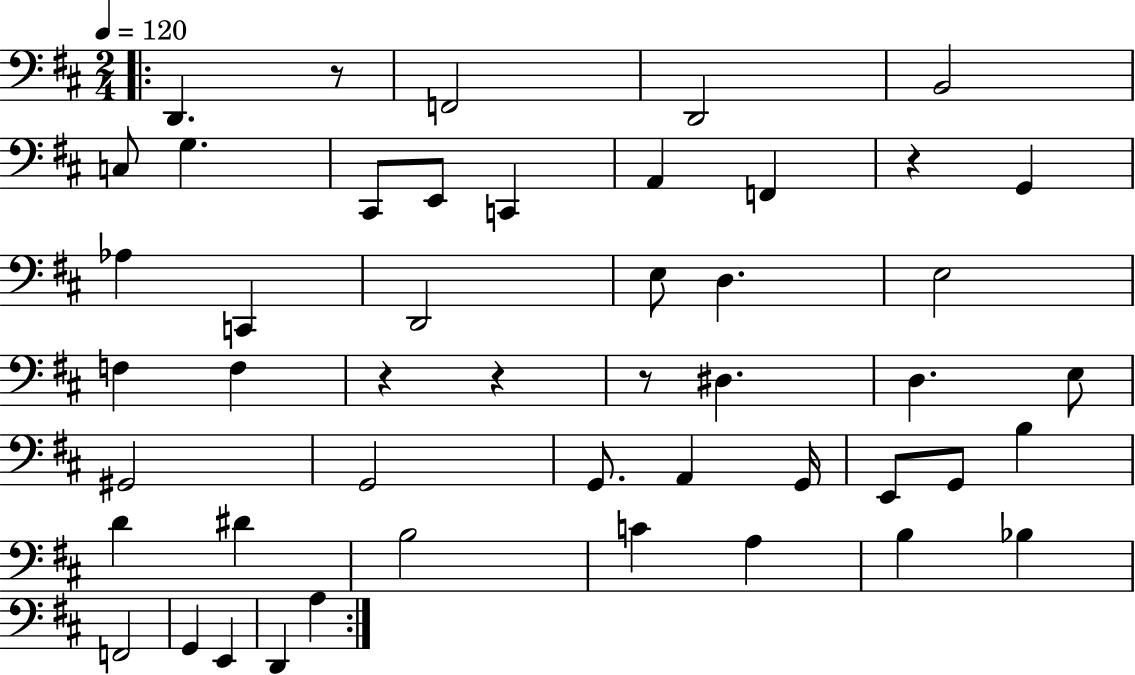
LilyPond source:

{
  \clef bass
  \numericTimeSignature
  \time 2/4
  \key d \major
  \tempo 4 = 120
  \repeat volta 2 { \bar ".|:" d,4. r8 | f,2 | d,2 | b,2 | \break c8 g4. | cis,8 e,8 c,4 | a,4 f,4 | r4 g,4 | \break aes4 c,4 | d,2 | e8 d4. | e2 | \break f4 f4 | r4 r4 | r8 dis4. | d4. e8 | \break gis,2 | g,2 | g,8. a,4 g,16 | e,8 g,8 b4 | \break d'4 dis'4 | b2 | c'4 a4 | b4 bes4 | \break f,2 | g,4 e,4 | d,4 a4 | }
}